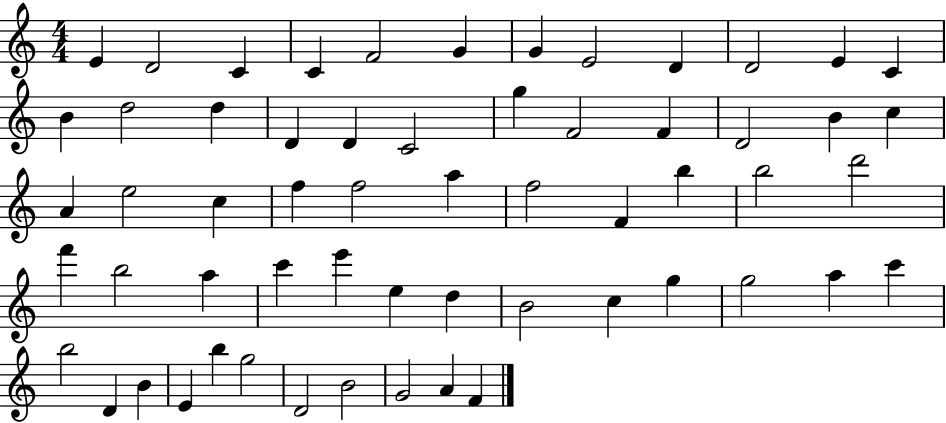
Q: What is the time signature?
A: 4/4